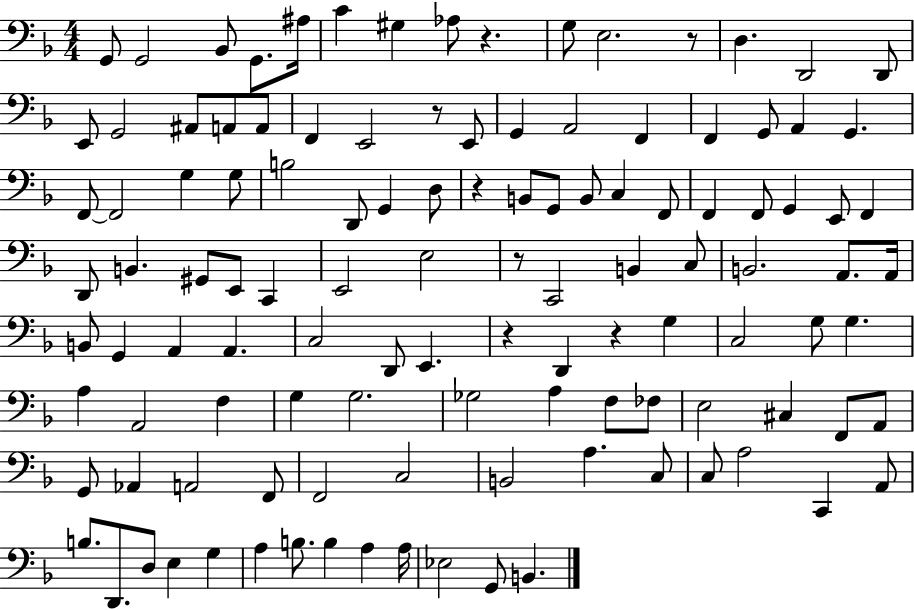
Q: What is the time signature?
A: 4/4